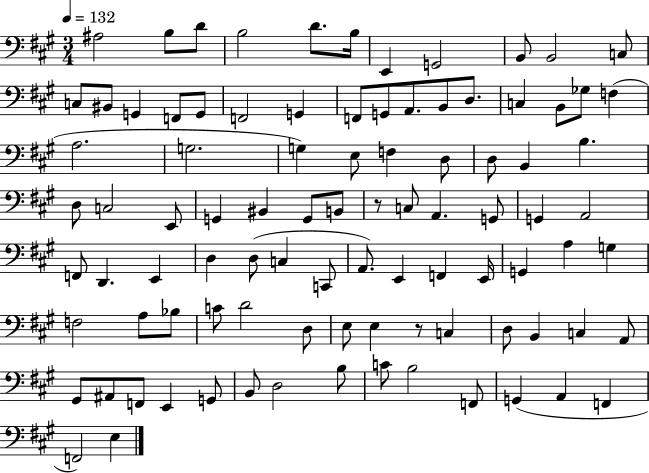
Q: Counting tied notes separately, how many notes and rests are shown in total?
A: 93